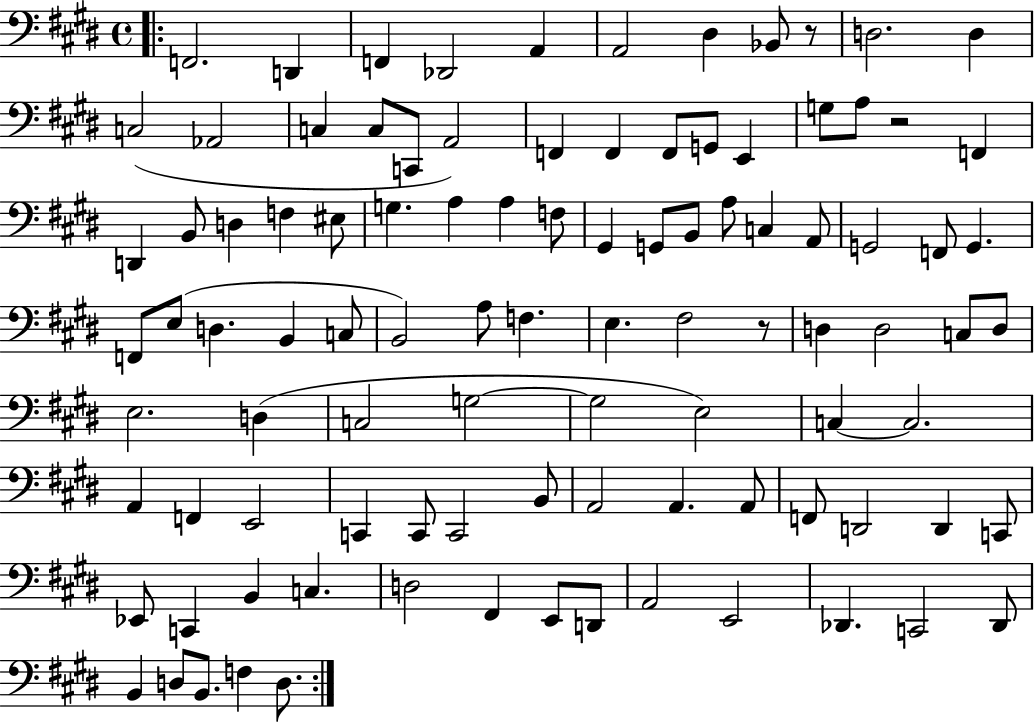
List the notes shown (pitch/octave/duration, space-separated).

F2/h. D2/q F2/q Db2/h A2/q A2/h D#3/q Bb2/e R/e D3/h. D3/q C3/h Ab2/h C3/q C3/e C2/e A2/h F2/q F2/q F2/e G2/e E2/q G3/e A3/e R/h F2/q D2/q B2/e D3/q F3/q E#3/e G3/q. A3/q A3/q F3/e G#2/q G2/e B2/e A3/e C3/q A2/e G2/h F2/e G2/q. F2/e E3/e D3/q. B2/q C3/e B2/h A3/e F3/q. E3/q. F#3/h R/e D3/q D3/h C3/e D3/e E3/h. D3/q C3/h G3/h G3/h E3/h C3/q C3/h. A2/q F2/q E2/h C2/q C2/e C2/h B2/e A2/h A2/q. A2/e F2/e D2/h D2/q C2/e Eb2/e C2/q B2/q C3/q. D3/h F#2/q E2/e D2/e A2/h E2/h Db2/q. C2/h Db2/e B2/q D3/e B2/e. F3/q D3/e.